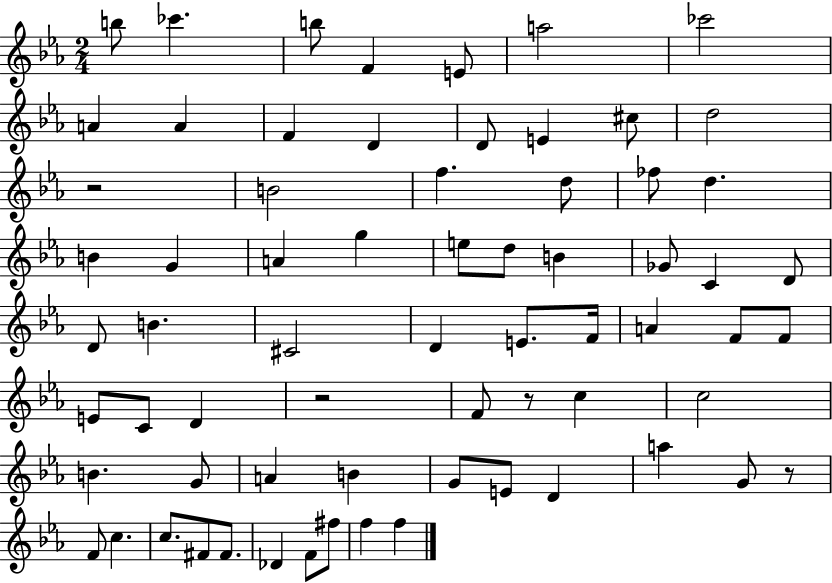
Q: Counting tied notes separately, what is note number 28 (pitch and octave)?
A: Gb4